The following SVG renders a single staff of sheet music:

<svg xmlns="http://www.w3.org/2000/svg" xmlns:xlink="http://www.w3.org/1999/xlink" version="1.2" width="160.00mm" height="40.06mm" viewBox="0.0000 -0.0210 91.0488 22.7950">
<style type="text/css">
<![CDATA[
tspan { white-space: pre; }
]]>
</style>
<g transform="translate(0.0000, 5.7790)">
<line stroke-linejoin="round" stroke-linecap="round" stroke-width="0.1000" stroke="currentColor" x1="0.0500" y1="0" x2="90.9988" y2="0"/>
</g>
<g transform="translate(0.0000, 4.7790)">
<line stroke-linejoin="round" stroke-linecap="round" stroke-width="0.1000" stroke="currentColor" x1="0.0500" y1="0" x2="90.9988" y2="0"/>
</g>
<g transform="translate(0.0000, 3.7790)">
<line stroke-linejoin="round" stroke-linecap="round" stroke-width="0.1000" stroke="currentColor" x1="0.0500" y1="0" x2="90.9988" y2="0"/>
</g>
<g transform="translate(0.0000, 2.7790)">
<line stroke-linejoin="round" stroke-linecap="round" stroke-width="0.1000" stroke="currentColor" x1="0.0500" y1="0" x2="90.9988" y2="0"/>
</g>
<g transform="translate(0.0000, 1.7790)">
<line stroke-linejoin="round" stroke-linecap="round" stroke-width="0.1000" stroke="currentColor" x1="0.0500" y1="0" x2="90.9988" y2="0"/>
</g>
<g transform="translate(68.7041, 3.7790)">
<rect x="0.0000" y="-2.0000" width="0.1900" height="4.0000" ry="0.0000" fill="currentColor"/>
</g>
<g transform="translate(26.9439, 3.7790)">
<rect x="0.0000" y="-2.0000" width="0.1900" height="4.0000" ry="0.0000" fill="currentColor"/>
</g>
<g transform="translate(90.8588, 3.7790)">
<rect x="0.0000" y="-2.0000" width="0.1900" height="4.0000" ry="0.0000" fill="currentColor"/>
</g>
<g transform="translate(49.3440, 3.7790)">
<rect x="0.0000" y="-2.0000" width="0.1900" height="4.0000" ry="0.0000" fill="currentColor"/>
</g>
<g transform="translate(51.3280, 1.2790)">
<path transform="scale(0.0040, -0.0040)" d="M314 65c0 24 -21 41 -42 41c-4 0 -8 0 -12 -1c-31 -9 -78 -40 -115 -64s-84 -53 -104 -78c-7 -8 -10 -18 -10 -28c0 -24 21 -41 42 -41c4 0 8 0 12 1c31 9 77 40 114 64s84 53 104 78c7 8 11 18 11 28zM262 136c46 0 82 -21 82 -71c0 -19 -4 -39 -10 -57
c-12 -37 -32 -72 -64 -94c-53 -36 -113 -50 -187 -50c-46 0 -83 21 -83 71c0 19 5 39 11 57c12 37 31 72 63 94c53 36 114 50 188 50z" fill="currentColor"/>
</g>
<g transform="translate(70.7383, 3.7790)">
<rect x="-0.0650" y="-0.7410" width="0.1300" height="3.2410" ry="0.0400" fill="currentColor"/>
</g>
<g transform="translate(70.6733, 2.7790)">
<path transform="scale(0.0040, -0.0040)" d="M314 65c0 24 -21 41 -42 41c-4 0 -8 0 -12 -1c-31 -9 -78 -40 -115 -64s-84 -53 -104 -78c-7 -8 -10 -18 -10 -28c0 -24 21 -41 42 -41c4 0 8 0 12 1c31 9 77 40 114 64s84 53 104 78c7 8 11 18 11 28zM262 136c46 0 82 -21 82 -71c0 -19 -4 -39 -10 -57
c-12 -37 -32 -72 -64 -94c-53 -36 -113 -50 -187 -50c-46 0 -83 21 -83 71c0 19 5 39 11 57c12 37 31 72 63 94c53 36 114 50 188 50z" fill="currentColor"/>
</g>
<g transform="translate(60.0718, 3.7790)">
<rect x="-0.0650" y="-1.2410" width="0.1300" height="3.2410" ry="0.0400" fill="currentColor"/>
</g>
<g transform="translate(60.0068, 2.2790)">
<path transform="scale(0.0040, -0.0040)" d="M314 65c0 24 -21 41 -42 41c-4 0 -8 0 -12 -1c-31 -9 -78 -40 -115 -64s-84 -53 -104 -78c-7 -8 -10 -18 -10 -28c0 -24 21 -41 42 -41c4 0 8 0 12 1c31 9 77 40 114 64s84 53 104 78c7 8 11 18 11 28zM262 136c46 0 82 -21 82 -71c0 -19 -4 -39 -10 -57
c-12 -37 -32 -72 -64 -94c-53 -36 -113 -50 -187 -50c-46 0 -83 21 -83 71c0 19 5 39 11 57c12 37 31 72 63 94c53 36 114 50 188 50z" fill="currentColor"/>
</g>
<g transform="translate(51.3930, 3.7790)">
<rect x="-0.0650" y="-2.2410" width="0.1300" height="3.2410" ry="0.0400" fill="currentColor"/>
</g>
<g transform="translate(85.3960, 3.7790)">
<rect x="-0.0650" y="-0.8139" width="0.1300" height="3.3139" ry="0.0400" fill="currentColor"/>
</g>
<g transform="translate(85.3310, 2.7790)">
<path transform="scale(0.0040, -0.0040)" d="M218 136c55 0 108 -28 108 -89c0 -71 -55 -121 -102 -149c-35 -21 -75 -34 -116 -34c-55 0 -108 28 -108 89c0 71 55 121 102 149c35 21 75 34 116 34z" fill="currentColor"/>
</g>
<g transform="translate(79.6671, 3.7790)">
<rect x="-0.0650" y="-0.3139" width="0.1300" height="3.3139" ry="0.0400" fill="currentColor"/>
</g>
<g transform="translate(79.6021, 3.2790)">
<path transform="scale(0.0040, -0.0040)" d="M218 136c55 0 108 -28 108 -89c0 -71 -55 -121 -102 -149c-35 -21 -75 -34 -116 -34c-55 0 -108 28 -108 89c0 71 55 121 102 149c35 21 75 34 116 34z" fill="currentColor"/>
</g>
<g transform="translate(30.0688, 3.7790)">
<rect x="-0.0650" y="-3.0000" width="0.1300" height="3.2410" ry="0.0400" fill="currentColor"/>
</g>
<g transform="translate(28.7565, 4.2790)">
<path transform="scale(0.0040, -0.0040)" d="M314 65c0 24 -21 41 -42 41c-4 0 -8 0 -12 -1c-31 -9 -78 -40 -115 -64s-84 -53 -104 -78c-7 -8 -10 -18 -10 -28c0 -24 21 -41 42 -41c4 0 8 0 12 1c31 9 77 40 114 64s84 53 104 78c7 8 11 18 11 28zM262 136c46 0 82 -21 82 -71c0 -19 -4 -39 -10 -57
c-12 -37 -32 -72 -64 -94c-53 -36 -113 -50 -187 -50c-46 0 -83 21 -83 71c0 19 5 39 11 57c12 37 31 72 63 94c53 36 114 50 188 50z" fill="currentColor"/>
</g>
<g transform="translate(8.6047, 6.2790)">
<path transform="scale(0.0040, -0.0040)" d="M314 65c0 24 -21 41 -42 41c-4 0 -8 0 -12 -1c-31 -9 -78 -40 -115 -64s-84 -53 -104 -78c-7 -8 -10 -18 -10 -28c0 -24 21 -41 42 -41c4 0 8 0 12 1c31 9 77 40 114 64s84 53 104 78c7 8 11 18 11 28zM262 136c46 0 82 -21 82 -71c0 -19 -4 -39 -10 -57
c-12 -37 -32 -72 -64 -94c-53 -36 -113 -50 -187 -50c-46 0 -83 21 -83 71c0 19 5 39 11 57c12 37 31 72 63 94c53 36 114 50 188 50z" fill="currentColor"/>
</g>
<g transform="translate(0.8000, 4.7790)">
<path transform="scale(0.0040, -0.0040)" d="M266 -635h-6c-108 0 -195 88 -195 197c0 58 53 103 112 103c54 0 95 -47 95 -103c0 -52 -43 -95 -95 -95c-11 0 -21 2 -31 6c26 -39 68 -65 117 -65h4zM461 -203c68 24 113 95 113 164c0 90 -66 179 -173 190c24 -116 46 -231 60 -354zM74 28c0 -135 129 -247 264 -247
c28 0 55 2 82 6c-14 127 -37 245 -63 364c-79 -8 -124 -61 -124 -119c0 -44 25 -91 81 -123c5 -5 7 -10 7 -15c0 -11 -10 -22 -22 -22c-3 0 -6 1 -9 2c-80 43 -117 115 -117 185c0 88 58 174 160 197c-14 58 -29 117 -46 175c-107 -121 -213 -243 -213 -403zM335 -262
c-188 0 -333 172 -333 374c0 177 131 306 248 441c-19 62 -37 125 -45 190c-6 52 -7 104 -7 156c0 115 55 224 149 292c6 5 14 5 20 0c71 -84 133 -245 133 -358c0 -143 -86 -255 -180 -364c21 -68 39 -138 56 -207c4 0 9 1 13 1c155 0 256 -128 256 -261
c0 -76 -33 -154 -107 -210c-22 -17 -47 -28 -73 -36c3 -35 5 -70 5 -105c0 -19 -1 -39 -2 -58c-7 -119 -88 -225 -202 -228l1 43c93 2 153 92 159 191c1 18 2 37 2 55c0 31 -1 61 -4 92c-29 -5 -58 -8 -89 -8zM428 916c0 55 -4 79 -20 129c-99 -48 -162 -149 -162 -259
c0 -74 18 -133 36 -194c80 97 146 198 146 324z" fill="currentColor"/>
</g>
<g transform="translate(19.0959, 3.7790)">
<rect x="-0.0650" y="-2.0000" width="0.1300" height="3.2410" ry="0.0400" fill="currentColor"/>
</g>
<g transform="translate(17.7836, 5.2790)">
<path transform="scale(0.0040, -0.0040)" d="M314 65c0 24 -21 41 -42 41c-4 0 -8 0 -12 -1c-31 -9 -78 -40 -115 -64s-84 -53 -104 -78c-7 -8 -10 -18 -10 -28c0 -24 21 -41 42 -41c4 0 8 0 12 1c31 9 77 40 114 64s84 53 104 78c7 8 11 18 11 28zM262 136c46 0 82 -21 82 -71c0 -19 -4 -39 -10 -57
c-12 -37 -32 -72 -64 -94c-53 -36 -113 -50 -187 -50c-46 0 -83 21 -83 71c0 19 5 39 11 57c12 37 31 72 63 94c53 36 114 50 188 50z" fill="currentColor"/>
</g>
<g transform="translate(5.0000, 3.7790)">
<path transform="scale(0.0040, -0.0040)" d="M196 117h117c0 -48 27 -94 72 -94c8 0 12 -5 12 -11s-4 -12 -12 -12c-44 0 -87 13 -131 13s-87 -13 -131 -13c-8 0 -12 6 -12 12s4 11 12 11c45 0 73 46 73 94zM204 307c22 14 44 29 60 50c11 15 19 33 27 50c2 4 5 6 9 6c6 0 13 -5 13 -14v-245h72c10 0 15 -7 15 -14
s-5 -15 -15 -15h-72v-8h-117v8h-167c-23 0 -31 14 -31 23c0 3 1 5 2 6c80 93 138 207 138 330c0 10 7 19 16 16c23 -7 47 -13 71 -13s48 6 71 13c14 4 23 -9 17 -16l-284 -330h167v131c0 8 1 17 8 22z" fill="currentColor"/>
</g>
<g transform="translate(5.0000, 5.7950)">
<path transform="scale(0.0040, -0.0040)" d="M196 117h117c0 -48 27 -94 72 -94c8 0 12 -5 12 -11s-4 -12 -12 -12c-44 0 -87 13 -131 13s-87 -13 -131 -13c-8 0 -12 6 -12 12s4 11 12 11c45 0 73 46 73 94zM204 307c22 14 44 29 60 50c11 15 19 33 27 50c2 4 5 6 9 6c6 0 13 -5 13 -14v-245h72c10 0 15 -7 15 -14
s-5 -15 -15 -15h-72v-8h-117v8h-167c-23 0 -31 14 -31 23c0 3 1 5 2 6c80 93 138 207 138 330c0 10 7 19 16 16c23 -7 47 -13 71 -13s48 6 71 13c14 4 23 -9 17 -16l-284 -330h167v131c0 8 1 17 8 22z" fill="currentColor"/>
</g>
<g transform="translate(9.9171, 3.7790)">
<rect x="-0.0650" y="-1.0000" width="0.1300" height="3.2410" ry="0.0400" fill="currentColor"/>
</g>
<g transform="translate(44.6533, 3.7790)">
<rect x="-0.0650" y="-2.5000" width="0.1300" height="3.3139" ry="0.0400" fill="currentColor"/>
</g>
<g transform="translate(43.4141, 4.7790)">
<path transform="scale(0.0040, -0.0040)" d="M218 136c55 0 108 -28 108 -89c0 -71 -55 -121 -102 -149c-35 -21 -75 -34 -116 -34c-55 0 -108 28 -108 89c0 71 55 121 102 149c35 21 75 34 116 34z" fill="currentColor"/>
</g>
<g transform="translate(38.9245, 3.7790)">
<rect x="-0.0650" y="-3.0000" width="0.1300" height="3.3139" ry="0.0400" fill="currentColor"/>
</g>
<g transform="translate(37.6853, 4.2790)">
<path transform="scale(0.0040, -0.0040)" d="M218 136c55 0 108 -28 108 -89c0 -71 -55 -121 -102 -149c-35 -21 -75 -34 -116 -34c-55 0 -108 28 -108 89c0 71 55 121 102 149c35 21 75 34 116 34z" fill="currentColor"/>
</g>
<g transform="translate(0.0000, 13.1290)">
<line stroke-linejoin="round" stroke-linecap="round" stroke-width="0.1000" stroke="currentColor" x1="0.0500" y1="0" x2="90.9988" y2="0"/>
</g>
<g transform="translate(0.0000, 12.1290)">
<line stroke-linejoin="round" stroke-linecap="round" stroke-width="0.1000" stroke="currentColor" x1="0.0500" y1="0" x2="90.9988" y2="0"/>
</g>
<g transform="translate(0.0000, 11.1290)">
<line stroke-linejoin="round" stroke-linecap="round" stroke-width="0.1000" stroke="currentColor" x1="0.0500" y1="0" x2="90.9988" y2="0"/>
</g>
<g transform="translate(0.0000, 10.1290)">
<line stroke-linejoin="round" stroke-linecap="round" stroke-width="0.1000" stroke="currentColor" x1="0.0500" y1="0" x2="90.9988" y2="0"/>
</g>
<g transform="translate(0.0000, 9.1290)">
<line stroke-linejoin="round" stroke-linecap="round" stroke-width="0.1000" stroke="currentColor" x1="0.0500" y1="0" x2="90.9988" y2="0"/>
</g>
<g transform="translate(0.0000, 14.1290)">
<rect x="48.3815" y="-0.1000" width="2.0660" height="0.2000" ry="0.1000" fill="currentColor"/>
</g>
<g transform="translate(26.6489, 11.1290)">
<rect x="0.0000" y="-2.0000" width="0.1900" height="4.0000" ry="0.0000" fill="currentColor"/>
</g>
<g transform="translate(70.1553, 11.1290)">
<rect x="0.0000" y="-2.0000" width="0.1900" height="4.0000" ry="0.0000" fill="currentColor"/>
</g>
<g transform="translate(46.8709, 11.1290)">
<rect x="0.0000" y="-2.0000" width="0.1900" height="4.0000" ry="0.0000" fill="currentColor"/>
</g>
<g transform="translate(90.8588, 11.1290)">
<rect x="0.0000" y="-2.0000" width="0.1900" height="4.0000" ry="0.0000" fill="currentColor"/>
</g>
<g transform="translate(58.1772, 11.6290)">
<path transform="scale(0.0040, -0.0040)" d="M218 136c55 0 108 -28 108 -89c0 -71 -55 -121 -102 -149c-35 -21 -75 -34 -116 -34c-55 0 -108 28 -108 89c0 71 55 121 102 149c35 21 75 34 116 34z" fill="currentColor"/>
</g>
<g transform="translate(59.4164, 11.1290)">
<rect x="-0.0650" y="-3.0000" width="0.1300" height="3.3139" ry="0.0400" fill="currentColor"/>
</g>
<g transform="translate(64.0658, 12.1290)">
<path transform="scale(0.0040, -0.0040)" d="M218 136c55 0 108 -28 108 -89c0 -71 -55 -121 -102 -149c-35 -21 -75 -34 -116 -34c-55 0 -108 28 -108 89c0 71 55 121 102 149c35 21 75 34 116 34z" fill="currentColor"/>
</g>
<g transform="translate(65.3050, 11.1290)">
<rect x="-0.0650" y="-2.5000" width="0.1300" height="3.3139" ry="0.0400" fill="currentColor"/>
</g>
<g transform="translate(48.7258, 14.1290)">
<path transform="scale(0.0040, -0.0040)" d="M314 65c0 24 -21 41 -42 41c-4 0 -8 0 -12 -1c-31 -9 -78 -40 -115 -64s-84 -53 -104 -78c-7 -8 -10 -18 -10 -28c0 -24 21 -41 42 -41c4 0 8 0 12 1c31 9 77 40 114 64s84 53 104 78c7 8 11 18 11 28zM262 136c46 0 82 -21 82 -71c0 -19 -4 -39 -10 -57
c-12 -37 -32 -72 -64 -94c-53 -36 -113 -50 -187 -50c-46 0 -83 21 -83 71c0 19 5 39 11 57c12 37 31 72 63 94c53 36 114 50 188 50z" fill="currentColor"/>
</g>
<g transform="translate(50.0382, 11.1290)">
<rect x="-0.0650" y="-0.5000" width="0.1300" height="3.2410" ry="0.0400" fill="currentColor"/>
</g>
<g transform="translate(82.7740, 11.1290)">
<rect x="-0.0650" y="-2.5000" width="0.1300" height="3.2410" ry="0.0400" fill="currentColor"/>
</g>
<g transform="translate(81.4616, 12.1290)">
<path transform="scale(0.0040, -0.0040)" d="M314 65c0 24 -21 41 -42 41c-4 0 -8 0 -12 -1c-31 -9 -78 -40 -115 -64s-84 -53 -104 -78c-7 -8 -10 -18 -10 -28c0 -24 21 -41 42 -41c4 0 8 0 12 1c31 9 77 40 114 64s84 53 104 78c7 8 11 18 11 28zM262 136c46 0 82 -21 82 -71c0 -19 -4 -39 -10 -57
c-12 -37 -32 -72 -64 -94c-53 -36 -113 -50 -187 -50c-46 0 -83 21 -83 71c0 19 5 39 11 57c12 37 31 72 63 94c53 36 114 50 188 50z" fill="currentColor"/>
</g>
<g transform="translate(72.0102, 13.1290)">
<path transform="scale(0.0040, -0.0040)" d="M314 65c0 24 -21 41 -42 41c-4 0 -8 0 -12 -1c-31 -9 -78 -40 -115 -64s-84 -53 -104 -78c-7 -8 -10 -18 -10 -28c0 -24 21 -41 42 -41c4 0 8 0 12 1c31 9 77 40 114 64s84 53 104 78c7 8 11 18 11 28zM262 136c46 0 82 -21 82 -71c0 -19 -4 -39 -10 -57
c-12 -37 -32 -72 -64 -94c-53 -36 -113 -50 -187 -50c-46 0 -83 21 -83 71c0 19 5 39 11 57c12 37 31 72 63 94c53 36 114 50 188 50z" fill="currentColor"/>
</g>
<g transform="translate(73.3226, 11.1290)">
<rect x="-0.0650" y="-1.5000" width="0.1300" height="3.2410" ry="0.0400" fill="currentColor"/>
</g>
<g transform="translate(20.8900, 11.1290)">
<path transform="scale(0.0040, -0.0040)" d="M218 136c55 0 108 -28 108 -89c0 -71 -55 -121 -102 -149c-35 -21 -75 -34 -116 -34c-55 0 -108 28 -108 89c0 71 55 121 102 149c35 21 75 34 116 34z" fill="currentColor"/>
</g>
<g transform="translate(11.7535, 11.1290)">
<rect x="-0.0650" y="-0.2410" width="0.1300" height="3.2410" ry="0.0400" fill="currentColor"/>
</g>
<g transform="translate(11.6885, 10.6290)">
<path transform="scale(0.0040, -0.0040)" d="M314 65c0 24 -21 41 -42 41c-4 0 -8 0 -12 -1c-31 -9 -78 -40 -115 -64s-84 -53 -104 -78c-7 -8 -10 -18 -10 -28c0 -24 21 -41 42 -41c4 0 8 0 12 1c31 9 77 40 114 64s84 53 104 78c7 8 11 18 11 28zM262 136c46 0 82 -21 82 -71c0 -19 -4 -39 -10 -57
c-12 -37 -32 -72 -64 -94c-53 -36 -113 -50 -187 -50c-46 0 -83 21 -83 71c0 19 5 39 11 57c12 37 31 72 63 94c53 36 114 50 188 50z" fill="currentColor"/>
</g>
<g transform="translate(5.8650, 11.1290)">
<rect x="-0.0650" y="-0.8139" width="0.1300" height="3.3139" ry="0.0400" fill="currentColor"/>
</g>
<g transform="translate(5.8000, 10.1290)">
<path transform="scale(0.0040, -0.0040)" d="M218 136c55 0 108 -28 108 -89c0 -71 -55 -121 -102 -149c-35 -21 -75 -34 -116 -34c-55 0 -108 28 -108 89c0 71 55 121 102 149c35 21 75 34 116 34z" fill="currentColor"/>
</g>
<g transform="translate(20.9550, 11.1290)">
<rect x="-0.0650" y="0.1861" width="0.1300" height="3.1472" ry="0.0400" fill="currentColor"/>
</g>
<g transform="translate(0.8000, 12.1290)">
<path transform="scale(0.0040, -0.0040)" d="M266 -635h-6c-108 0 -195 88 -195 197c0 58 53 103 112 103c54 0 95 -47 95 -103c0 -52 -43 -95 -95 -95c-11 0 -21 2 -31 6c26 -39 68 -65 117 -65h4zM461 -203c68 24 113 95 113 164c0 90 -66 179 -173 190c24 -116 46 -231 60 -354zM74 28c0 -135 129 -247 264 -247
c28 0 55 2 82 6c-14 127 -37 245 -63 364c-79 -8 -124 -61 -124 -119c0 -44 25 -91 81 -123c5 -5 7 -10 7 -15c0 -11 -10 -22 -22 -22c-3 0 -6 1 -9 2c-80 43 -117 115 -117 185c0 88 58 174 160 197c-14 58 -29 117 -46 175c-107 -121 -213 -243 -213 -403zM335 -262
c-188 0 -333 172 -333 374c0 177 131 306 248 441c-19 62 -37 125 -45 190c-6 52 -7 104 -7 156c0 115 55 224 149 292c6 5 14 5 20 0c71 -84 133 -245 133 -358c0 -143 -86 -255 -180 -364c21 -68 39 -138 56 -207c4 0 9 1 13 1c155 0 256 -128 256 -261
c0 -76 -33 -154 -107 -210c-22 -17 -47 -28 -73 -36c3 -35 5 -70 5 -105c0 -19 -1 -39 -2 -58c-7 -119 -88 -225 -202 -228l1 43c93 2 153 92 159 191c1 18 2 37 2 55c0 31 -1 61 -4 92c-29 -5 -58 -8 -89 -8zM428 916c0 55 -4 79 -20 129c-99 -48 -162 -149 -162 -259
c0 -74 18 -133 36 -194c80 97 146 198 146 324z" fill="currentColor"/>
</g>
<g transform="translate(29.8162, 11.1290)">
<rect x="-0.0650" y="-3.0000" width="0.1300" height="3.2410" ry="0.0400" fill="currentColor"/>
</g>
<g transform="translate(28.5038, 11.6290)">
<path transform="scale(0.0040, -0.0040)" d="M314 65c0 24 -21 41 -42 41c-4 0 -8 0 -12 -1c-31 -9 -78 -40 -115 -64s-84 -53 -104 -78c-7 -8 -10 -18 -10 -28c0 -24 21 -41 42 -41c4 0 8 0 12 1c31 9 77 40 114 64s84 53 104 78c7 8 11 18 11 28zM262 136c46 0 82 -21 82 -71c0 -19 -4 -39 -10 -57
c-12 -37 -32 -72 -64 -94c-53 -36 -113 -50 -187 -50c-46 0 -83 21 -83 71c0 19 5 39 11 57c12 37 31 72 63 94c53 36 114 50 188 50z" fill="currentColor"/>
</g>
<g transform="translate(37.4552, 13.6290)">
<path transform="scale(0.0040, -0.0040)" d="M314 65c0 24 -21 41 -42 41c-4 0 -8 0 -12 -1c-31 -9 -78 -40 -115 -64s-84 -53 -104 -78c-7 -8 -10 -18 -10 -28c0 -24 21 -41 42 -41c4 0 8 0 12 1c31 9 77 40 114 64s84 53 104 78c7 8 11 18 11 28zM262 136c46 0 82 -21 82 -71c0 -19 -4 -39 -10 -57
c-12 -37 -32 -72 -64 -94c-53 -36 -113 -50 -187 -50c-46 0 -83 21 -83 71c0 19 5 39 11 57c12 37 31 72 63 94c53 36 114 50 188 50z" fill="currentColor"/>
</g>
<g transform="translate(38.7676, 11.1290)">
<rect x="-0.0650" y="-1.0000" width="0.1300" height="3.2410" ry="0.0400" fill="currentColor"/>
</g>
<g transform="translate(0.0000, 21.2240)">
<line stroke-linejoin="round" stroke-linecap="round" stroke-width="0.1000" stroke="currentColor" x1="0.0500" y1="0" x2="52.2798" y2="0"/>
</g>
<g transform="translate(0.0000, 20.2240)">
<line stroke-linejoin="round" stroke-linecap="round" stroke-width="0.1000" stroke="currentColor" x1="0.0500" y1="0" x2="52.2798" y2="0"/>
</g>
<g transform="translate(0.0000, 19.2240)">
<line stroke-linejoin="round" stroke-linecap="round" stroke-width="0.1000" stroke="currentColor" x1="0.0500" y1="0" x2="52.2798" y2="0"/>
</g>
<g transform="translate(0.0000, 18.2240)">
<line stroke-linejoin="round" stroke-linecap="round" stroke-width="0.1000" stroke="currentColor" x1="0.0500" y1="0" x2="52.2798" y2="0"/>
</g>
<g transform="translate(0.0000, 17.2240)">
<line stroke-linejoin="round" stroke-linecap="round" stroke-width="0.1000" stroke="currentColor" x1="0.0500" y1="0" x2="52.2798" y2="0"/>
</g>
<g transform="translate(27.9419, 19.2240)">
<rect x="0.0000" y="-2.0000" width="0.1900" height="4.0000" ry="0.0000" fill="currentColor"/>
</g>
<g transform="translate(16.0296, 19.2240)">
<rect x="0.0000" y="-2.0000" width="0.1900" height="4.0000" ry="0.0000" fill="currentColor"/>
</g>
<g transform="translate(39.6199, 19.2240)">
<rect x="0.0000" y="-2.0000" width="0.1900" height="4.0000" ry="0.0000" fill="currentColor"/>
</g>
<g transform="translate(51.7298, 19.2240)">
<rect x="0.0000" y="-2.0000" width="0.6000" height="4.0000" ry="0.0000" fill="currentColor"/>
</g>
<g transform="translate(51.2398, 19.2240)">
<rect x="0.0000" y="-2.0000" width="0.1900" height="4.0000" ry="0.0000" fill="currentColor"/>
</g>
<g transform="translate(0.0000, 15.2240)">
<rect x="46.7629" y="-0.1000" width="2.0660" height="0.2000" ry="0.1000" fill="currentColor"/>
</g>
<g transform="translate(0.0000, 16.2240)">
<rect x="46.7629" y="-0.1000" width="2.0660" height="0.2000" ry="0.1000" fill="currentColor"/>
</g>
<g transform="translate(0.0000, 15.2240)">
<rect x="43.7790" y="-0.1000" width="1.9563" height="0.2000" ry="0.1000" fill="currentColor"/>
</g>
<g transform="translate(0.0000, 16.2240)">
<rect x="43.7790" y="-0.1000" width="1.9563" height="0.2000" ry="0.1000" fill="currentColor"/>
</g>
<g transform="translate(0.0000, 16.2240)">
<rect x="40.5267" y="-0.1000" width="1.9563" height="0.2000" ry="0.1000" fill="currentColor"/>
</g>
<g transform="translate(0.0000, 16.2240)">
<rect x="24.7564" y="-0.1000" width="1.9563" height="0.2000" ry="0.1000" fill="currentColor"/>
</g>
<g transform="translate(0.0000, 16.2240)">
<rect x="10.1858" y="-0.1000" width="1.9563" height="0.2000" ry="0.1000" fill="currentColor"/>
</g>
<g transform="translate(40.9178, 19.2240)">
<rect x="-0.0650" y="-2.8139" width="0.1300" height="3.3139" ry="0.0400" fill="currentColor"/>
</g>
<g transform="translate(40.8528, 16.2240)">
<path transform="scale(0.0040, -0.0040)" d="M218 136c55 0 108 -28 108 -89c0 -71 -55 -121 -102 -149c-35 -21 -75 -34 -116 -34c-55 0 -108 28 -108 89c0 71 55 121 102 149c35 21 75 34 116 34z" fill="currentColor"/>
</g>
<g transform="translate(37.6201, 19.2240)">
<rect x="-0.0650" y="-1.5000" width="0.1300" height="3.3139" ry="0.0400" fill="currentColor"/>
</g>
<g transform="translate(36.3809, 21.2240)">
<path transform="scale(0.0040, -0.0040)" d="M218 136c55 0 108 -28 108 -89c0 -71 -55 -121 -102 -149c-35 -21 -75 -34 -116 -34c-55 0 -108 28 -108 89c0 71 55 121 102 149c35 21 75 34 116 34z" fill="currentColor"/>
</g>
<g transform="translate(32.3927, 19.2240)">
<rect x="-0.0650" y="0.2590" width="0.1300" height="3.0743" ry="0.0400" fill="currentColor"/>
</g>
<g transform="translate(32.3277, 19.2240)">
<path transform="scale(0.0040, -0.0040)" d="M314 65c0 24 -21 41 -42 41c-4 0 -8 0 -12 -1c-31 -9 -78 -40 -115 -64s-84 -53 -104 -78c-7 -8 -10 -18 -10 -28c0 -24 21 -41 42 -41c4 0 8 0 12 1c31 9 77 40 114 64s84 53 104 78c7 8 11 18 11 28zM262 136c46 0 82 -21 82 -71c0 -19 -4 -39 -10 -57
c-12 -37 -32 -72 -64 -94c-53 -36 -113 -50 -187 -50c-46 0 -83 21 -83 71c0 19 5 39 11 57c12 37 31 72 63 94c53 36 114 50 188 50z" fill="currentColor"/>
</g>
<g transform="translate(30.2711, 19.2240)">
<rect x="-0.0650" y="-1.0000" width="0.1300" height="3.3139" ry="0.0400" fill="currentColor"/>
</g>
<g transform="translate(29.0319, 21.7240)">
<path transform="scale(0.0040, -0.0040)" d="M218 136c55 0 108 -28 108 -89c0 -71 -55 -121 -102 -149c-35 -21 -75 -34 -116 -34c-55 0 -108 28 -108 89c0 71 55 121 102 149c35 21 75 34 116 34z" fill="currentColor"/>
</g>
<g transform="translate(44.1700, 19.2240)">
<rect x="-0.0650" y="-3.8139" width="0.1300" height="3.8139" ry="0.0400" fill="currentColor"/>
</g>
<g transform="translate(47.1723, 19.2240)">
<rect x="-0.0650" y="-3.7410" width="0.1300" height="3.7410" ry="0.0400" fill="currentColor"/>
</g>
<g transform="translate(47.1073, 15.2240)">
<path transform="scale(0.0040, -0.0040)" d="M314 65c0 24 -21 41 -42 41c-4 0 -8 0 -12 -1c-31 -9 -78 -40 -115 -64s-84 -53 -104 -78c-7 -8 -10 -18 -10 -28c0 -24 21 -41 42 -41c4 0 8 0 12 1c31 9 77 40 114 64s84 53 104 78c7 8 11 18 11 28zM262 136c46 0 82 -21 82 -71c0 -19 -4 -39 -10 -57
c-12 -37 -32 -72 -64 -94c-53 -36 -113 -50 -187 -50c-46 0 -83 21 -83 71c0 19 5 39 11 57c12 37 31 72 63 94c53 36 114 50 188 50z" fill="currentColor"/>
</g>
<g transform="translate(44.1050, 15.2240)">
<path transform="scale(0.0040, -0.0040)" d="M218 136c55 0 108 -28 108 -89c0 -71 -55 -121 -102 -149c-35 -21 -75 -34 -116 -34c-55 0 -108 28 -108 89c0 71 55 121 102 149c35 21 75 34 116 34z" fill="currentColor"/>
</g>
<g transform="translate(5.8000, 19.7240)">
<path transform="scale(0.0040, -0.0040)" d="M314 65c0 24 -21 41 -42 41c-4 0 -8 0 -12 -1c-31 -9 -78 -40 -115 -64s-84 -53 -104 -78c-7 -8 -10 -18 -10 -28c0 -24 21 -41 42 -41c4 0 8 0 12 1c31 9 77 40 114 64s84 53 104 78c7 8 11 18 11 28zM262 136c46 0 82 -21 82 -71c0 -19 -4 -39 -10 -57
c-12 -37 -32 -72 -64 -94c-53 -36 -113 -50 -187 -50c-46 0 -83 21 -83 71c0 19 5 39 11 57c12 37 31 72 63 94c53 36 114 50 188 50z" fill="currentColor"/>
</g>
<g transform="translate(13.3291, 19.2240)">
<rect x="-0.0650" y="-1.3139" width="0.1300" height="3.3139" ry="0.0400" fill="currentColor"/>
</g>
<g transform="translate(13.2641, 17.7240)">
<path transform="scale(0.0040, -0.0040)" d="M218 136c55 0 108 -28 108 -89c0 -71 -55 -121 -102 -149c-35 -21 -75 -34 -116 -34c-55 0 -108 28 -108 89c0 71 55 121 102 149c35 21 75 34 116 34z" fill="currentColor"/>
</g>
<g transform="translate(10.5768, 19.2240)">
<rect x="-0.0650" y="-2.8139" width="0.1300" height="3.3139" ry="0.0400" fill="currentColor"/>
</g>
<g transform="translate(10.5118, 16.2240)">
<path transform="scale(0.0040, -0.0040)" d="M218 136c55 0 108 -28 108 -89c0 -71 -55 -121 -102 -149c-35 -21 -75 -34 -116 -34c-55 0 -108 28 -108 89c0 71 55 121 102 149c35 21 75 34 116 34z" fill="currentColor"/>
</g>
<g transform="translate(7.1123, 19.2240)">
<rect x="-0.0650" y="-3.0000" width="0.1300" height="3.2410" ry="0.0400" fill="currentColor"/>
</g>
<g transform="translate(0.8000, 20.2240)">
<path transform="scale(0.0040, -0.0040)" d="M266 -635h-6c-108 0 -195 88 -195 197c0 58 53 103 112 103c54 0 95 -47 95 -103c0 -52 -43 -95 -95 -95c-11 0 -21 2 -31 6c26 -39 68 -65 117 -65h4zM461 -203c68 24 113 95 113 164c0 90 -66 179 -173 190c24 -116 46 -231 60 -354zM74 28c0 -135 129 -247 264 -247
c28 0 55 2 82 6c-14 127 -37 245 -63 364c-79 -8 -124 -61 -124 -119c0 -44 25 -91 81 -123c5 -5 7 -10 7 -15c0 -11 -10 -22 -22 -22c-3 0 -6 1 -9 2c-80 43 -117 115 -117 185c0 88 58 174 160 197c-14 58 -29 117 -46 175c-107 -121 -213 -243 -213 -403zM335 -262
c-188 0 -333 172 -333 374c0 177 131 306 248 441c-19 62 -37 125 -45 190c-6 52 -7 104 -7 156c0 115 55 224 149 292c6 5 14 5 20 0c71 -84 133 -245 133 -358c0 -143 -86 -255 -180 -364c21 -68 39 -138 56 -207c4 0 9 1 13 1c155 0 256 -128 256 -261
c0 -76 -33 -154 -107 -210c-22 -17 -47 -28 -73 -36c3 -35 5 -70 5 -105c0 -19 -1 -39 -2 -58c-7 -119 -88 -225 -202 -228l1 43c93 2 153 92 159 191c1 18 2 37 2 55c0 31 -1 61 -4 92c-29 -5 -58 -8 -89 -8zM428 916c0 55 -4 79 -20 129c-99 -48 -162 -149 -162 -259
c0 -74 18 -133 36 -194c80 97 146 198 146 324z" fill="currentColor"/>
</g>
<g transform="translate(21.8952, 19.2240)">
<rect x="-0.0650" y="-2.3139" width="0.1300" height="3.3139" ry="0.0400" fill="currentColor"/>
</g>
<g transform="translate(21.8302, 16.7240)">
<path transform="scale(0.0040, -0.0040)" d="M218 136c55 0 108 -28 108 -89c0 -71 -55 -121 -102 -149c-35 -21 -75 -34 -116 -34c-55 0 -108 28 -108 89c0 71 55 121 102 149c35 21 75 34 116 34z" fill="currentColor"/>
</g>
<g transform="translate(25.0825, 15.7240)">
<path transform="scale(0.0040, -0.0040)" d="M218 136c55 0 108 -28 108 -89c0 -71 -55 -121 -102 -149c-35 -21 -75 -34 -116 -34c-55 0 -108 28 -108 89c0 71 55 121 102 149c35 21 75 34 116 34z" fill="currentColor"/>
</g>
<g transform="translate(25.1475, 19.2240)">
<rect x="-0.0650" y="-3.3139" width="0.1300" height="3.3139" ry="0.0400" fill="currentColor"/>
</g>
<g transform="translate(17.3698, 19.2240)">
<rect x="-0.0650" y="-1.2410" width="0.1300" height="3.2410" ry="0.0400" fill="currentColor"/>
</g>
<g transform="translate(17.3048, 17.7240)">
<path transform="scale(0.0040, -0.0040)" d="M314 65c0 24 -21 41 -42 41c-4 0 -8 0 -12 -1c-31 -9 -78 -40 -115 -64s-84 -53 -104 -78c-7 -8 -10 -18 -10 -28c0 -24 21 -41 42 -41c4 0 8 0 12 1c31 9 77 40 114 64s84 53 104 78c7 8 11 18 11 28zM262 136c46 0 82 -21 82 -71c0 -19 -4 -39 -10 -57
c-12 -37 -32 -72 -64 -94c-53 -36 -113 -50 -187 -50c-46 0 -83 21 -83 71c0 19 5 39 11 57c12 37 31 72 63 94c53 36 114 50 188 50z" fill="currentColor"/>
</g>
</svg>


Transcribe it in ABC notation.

X:1
T:
M:4/4
L:1/8
K:C
D4 F4 | A4 A2 G2 | g4 e4 | d4 c2 d2 |
d2 c4 B2 | A4 D4 | C4 A2 G2 | E4 G4 |
A4 a2 e2 | e4 g2 b2 | D2 B4 E2 | a2 c'2 c'4 |]